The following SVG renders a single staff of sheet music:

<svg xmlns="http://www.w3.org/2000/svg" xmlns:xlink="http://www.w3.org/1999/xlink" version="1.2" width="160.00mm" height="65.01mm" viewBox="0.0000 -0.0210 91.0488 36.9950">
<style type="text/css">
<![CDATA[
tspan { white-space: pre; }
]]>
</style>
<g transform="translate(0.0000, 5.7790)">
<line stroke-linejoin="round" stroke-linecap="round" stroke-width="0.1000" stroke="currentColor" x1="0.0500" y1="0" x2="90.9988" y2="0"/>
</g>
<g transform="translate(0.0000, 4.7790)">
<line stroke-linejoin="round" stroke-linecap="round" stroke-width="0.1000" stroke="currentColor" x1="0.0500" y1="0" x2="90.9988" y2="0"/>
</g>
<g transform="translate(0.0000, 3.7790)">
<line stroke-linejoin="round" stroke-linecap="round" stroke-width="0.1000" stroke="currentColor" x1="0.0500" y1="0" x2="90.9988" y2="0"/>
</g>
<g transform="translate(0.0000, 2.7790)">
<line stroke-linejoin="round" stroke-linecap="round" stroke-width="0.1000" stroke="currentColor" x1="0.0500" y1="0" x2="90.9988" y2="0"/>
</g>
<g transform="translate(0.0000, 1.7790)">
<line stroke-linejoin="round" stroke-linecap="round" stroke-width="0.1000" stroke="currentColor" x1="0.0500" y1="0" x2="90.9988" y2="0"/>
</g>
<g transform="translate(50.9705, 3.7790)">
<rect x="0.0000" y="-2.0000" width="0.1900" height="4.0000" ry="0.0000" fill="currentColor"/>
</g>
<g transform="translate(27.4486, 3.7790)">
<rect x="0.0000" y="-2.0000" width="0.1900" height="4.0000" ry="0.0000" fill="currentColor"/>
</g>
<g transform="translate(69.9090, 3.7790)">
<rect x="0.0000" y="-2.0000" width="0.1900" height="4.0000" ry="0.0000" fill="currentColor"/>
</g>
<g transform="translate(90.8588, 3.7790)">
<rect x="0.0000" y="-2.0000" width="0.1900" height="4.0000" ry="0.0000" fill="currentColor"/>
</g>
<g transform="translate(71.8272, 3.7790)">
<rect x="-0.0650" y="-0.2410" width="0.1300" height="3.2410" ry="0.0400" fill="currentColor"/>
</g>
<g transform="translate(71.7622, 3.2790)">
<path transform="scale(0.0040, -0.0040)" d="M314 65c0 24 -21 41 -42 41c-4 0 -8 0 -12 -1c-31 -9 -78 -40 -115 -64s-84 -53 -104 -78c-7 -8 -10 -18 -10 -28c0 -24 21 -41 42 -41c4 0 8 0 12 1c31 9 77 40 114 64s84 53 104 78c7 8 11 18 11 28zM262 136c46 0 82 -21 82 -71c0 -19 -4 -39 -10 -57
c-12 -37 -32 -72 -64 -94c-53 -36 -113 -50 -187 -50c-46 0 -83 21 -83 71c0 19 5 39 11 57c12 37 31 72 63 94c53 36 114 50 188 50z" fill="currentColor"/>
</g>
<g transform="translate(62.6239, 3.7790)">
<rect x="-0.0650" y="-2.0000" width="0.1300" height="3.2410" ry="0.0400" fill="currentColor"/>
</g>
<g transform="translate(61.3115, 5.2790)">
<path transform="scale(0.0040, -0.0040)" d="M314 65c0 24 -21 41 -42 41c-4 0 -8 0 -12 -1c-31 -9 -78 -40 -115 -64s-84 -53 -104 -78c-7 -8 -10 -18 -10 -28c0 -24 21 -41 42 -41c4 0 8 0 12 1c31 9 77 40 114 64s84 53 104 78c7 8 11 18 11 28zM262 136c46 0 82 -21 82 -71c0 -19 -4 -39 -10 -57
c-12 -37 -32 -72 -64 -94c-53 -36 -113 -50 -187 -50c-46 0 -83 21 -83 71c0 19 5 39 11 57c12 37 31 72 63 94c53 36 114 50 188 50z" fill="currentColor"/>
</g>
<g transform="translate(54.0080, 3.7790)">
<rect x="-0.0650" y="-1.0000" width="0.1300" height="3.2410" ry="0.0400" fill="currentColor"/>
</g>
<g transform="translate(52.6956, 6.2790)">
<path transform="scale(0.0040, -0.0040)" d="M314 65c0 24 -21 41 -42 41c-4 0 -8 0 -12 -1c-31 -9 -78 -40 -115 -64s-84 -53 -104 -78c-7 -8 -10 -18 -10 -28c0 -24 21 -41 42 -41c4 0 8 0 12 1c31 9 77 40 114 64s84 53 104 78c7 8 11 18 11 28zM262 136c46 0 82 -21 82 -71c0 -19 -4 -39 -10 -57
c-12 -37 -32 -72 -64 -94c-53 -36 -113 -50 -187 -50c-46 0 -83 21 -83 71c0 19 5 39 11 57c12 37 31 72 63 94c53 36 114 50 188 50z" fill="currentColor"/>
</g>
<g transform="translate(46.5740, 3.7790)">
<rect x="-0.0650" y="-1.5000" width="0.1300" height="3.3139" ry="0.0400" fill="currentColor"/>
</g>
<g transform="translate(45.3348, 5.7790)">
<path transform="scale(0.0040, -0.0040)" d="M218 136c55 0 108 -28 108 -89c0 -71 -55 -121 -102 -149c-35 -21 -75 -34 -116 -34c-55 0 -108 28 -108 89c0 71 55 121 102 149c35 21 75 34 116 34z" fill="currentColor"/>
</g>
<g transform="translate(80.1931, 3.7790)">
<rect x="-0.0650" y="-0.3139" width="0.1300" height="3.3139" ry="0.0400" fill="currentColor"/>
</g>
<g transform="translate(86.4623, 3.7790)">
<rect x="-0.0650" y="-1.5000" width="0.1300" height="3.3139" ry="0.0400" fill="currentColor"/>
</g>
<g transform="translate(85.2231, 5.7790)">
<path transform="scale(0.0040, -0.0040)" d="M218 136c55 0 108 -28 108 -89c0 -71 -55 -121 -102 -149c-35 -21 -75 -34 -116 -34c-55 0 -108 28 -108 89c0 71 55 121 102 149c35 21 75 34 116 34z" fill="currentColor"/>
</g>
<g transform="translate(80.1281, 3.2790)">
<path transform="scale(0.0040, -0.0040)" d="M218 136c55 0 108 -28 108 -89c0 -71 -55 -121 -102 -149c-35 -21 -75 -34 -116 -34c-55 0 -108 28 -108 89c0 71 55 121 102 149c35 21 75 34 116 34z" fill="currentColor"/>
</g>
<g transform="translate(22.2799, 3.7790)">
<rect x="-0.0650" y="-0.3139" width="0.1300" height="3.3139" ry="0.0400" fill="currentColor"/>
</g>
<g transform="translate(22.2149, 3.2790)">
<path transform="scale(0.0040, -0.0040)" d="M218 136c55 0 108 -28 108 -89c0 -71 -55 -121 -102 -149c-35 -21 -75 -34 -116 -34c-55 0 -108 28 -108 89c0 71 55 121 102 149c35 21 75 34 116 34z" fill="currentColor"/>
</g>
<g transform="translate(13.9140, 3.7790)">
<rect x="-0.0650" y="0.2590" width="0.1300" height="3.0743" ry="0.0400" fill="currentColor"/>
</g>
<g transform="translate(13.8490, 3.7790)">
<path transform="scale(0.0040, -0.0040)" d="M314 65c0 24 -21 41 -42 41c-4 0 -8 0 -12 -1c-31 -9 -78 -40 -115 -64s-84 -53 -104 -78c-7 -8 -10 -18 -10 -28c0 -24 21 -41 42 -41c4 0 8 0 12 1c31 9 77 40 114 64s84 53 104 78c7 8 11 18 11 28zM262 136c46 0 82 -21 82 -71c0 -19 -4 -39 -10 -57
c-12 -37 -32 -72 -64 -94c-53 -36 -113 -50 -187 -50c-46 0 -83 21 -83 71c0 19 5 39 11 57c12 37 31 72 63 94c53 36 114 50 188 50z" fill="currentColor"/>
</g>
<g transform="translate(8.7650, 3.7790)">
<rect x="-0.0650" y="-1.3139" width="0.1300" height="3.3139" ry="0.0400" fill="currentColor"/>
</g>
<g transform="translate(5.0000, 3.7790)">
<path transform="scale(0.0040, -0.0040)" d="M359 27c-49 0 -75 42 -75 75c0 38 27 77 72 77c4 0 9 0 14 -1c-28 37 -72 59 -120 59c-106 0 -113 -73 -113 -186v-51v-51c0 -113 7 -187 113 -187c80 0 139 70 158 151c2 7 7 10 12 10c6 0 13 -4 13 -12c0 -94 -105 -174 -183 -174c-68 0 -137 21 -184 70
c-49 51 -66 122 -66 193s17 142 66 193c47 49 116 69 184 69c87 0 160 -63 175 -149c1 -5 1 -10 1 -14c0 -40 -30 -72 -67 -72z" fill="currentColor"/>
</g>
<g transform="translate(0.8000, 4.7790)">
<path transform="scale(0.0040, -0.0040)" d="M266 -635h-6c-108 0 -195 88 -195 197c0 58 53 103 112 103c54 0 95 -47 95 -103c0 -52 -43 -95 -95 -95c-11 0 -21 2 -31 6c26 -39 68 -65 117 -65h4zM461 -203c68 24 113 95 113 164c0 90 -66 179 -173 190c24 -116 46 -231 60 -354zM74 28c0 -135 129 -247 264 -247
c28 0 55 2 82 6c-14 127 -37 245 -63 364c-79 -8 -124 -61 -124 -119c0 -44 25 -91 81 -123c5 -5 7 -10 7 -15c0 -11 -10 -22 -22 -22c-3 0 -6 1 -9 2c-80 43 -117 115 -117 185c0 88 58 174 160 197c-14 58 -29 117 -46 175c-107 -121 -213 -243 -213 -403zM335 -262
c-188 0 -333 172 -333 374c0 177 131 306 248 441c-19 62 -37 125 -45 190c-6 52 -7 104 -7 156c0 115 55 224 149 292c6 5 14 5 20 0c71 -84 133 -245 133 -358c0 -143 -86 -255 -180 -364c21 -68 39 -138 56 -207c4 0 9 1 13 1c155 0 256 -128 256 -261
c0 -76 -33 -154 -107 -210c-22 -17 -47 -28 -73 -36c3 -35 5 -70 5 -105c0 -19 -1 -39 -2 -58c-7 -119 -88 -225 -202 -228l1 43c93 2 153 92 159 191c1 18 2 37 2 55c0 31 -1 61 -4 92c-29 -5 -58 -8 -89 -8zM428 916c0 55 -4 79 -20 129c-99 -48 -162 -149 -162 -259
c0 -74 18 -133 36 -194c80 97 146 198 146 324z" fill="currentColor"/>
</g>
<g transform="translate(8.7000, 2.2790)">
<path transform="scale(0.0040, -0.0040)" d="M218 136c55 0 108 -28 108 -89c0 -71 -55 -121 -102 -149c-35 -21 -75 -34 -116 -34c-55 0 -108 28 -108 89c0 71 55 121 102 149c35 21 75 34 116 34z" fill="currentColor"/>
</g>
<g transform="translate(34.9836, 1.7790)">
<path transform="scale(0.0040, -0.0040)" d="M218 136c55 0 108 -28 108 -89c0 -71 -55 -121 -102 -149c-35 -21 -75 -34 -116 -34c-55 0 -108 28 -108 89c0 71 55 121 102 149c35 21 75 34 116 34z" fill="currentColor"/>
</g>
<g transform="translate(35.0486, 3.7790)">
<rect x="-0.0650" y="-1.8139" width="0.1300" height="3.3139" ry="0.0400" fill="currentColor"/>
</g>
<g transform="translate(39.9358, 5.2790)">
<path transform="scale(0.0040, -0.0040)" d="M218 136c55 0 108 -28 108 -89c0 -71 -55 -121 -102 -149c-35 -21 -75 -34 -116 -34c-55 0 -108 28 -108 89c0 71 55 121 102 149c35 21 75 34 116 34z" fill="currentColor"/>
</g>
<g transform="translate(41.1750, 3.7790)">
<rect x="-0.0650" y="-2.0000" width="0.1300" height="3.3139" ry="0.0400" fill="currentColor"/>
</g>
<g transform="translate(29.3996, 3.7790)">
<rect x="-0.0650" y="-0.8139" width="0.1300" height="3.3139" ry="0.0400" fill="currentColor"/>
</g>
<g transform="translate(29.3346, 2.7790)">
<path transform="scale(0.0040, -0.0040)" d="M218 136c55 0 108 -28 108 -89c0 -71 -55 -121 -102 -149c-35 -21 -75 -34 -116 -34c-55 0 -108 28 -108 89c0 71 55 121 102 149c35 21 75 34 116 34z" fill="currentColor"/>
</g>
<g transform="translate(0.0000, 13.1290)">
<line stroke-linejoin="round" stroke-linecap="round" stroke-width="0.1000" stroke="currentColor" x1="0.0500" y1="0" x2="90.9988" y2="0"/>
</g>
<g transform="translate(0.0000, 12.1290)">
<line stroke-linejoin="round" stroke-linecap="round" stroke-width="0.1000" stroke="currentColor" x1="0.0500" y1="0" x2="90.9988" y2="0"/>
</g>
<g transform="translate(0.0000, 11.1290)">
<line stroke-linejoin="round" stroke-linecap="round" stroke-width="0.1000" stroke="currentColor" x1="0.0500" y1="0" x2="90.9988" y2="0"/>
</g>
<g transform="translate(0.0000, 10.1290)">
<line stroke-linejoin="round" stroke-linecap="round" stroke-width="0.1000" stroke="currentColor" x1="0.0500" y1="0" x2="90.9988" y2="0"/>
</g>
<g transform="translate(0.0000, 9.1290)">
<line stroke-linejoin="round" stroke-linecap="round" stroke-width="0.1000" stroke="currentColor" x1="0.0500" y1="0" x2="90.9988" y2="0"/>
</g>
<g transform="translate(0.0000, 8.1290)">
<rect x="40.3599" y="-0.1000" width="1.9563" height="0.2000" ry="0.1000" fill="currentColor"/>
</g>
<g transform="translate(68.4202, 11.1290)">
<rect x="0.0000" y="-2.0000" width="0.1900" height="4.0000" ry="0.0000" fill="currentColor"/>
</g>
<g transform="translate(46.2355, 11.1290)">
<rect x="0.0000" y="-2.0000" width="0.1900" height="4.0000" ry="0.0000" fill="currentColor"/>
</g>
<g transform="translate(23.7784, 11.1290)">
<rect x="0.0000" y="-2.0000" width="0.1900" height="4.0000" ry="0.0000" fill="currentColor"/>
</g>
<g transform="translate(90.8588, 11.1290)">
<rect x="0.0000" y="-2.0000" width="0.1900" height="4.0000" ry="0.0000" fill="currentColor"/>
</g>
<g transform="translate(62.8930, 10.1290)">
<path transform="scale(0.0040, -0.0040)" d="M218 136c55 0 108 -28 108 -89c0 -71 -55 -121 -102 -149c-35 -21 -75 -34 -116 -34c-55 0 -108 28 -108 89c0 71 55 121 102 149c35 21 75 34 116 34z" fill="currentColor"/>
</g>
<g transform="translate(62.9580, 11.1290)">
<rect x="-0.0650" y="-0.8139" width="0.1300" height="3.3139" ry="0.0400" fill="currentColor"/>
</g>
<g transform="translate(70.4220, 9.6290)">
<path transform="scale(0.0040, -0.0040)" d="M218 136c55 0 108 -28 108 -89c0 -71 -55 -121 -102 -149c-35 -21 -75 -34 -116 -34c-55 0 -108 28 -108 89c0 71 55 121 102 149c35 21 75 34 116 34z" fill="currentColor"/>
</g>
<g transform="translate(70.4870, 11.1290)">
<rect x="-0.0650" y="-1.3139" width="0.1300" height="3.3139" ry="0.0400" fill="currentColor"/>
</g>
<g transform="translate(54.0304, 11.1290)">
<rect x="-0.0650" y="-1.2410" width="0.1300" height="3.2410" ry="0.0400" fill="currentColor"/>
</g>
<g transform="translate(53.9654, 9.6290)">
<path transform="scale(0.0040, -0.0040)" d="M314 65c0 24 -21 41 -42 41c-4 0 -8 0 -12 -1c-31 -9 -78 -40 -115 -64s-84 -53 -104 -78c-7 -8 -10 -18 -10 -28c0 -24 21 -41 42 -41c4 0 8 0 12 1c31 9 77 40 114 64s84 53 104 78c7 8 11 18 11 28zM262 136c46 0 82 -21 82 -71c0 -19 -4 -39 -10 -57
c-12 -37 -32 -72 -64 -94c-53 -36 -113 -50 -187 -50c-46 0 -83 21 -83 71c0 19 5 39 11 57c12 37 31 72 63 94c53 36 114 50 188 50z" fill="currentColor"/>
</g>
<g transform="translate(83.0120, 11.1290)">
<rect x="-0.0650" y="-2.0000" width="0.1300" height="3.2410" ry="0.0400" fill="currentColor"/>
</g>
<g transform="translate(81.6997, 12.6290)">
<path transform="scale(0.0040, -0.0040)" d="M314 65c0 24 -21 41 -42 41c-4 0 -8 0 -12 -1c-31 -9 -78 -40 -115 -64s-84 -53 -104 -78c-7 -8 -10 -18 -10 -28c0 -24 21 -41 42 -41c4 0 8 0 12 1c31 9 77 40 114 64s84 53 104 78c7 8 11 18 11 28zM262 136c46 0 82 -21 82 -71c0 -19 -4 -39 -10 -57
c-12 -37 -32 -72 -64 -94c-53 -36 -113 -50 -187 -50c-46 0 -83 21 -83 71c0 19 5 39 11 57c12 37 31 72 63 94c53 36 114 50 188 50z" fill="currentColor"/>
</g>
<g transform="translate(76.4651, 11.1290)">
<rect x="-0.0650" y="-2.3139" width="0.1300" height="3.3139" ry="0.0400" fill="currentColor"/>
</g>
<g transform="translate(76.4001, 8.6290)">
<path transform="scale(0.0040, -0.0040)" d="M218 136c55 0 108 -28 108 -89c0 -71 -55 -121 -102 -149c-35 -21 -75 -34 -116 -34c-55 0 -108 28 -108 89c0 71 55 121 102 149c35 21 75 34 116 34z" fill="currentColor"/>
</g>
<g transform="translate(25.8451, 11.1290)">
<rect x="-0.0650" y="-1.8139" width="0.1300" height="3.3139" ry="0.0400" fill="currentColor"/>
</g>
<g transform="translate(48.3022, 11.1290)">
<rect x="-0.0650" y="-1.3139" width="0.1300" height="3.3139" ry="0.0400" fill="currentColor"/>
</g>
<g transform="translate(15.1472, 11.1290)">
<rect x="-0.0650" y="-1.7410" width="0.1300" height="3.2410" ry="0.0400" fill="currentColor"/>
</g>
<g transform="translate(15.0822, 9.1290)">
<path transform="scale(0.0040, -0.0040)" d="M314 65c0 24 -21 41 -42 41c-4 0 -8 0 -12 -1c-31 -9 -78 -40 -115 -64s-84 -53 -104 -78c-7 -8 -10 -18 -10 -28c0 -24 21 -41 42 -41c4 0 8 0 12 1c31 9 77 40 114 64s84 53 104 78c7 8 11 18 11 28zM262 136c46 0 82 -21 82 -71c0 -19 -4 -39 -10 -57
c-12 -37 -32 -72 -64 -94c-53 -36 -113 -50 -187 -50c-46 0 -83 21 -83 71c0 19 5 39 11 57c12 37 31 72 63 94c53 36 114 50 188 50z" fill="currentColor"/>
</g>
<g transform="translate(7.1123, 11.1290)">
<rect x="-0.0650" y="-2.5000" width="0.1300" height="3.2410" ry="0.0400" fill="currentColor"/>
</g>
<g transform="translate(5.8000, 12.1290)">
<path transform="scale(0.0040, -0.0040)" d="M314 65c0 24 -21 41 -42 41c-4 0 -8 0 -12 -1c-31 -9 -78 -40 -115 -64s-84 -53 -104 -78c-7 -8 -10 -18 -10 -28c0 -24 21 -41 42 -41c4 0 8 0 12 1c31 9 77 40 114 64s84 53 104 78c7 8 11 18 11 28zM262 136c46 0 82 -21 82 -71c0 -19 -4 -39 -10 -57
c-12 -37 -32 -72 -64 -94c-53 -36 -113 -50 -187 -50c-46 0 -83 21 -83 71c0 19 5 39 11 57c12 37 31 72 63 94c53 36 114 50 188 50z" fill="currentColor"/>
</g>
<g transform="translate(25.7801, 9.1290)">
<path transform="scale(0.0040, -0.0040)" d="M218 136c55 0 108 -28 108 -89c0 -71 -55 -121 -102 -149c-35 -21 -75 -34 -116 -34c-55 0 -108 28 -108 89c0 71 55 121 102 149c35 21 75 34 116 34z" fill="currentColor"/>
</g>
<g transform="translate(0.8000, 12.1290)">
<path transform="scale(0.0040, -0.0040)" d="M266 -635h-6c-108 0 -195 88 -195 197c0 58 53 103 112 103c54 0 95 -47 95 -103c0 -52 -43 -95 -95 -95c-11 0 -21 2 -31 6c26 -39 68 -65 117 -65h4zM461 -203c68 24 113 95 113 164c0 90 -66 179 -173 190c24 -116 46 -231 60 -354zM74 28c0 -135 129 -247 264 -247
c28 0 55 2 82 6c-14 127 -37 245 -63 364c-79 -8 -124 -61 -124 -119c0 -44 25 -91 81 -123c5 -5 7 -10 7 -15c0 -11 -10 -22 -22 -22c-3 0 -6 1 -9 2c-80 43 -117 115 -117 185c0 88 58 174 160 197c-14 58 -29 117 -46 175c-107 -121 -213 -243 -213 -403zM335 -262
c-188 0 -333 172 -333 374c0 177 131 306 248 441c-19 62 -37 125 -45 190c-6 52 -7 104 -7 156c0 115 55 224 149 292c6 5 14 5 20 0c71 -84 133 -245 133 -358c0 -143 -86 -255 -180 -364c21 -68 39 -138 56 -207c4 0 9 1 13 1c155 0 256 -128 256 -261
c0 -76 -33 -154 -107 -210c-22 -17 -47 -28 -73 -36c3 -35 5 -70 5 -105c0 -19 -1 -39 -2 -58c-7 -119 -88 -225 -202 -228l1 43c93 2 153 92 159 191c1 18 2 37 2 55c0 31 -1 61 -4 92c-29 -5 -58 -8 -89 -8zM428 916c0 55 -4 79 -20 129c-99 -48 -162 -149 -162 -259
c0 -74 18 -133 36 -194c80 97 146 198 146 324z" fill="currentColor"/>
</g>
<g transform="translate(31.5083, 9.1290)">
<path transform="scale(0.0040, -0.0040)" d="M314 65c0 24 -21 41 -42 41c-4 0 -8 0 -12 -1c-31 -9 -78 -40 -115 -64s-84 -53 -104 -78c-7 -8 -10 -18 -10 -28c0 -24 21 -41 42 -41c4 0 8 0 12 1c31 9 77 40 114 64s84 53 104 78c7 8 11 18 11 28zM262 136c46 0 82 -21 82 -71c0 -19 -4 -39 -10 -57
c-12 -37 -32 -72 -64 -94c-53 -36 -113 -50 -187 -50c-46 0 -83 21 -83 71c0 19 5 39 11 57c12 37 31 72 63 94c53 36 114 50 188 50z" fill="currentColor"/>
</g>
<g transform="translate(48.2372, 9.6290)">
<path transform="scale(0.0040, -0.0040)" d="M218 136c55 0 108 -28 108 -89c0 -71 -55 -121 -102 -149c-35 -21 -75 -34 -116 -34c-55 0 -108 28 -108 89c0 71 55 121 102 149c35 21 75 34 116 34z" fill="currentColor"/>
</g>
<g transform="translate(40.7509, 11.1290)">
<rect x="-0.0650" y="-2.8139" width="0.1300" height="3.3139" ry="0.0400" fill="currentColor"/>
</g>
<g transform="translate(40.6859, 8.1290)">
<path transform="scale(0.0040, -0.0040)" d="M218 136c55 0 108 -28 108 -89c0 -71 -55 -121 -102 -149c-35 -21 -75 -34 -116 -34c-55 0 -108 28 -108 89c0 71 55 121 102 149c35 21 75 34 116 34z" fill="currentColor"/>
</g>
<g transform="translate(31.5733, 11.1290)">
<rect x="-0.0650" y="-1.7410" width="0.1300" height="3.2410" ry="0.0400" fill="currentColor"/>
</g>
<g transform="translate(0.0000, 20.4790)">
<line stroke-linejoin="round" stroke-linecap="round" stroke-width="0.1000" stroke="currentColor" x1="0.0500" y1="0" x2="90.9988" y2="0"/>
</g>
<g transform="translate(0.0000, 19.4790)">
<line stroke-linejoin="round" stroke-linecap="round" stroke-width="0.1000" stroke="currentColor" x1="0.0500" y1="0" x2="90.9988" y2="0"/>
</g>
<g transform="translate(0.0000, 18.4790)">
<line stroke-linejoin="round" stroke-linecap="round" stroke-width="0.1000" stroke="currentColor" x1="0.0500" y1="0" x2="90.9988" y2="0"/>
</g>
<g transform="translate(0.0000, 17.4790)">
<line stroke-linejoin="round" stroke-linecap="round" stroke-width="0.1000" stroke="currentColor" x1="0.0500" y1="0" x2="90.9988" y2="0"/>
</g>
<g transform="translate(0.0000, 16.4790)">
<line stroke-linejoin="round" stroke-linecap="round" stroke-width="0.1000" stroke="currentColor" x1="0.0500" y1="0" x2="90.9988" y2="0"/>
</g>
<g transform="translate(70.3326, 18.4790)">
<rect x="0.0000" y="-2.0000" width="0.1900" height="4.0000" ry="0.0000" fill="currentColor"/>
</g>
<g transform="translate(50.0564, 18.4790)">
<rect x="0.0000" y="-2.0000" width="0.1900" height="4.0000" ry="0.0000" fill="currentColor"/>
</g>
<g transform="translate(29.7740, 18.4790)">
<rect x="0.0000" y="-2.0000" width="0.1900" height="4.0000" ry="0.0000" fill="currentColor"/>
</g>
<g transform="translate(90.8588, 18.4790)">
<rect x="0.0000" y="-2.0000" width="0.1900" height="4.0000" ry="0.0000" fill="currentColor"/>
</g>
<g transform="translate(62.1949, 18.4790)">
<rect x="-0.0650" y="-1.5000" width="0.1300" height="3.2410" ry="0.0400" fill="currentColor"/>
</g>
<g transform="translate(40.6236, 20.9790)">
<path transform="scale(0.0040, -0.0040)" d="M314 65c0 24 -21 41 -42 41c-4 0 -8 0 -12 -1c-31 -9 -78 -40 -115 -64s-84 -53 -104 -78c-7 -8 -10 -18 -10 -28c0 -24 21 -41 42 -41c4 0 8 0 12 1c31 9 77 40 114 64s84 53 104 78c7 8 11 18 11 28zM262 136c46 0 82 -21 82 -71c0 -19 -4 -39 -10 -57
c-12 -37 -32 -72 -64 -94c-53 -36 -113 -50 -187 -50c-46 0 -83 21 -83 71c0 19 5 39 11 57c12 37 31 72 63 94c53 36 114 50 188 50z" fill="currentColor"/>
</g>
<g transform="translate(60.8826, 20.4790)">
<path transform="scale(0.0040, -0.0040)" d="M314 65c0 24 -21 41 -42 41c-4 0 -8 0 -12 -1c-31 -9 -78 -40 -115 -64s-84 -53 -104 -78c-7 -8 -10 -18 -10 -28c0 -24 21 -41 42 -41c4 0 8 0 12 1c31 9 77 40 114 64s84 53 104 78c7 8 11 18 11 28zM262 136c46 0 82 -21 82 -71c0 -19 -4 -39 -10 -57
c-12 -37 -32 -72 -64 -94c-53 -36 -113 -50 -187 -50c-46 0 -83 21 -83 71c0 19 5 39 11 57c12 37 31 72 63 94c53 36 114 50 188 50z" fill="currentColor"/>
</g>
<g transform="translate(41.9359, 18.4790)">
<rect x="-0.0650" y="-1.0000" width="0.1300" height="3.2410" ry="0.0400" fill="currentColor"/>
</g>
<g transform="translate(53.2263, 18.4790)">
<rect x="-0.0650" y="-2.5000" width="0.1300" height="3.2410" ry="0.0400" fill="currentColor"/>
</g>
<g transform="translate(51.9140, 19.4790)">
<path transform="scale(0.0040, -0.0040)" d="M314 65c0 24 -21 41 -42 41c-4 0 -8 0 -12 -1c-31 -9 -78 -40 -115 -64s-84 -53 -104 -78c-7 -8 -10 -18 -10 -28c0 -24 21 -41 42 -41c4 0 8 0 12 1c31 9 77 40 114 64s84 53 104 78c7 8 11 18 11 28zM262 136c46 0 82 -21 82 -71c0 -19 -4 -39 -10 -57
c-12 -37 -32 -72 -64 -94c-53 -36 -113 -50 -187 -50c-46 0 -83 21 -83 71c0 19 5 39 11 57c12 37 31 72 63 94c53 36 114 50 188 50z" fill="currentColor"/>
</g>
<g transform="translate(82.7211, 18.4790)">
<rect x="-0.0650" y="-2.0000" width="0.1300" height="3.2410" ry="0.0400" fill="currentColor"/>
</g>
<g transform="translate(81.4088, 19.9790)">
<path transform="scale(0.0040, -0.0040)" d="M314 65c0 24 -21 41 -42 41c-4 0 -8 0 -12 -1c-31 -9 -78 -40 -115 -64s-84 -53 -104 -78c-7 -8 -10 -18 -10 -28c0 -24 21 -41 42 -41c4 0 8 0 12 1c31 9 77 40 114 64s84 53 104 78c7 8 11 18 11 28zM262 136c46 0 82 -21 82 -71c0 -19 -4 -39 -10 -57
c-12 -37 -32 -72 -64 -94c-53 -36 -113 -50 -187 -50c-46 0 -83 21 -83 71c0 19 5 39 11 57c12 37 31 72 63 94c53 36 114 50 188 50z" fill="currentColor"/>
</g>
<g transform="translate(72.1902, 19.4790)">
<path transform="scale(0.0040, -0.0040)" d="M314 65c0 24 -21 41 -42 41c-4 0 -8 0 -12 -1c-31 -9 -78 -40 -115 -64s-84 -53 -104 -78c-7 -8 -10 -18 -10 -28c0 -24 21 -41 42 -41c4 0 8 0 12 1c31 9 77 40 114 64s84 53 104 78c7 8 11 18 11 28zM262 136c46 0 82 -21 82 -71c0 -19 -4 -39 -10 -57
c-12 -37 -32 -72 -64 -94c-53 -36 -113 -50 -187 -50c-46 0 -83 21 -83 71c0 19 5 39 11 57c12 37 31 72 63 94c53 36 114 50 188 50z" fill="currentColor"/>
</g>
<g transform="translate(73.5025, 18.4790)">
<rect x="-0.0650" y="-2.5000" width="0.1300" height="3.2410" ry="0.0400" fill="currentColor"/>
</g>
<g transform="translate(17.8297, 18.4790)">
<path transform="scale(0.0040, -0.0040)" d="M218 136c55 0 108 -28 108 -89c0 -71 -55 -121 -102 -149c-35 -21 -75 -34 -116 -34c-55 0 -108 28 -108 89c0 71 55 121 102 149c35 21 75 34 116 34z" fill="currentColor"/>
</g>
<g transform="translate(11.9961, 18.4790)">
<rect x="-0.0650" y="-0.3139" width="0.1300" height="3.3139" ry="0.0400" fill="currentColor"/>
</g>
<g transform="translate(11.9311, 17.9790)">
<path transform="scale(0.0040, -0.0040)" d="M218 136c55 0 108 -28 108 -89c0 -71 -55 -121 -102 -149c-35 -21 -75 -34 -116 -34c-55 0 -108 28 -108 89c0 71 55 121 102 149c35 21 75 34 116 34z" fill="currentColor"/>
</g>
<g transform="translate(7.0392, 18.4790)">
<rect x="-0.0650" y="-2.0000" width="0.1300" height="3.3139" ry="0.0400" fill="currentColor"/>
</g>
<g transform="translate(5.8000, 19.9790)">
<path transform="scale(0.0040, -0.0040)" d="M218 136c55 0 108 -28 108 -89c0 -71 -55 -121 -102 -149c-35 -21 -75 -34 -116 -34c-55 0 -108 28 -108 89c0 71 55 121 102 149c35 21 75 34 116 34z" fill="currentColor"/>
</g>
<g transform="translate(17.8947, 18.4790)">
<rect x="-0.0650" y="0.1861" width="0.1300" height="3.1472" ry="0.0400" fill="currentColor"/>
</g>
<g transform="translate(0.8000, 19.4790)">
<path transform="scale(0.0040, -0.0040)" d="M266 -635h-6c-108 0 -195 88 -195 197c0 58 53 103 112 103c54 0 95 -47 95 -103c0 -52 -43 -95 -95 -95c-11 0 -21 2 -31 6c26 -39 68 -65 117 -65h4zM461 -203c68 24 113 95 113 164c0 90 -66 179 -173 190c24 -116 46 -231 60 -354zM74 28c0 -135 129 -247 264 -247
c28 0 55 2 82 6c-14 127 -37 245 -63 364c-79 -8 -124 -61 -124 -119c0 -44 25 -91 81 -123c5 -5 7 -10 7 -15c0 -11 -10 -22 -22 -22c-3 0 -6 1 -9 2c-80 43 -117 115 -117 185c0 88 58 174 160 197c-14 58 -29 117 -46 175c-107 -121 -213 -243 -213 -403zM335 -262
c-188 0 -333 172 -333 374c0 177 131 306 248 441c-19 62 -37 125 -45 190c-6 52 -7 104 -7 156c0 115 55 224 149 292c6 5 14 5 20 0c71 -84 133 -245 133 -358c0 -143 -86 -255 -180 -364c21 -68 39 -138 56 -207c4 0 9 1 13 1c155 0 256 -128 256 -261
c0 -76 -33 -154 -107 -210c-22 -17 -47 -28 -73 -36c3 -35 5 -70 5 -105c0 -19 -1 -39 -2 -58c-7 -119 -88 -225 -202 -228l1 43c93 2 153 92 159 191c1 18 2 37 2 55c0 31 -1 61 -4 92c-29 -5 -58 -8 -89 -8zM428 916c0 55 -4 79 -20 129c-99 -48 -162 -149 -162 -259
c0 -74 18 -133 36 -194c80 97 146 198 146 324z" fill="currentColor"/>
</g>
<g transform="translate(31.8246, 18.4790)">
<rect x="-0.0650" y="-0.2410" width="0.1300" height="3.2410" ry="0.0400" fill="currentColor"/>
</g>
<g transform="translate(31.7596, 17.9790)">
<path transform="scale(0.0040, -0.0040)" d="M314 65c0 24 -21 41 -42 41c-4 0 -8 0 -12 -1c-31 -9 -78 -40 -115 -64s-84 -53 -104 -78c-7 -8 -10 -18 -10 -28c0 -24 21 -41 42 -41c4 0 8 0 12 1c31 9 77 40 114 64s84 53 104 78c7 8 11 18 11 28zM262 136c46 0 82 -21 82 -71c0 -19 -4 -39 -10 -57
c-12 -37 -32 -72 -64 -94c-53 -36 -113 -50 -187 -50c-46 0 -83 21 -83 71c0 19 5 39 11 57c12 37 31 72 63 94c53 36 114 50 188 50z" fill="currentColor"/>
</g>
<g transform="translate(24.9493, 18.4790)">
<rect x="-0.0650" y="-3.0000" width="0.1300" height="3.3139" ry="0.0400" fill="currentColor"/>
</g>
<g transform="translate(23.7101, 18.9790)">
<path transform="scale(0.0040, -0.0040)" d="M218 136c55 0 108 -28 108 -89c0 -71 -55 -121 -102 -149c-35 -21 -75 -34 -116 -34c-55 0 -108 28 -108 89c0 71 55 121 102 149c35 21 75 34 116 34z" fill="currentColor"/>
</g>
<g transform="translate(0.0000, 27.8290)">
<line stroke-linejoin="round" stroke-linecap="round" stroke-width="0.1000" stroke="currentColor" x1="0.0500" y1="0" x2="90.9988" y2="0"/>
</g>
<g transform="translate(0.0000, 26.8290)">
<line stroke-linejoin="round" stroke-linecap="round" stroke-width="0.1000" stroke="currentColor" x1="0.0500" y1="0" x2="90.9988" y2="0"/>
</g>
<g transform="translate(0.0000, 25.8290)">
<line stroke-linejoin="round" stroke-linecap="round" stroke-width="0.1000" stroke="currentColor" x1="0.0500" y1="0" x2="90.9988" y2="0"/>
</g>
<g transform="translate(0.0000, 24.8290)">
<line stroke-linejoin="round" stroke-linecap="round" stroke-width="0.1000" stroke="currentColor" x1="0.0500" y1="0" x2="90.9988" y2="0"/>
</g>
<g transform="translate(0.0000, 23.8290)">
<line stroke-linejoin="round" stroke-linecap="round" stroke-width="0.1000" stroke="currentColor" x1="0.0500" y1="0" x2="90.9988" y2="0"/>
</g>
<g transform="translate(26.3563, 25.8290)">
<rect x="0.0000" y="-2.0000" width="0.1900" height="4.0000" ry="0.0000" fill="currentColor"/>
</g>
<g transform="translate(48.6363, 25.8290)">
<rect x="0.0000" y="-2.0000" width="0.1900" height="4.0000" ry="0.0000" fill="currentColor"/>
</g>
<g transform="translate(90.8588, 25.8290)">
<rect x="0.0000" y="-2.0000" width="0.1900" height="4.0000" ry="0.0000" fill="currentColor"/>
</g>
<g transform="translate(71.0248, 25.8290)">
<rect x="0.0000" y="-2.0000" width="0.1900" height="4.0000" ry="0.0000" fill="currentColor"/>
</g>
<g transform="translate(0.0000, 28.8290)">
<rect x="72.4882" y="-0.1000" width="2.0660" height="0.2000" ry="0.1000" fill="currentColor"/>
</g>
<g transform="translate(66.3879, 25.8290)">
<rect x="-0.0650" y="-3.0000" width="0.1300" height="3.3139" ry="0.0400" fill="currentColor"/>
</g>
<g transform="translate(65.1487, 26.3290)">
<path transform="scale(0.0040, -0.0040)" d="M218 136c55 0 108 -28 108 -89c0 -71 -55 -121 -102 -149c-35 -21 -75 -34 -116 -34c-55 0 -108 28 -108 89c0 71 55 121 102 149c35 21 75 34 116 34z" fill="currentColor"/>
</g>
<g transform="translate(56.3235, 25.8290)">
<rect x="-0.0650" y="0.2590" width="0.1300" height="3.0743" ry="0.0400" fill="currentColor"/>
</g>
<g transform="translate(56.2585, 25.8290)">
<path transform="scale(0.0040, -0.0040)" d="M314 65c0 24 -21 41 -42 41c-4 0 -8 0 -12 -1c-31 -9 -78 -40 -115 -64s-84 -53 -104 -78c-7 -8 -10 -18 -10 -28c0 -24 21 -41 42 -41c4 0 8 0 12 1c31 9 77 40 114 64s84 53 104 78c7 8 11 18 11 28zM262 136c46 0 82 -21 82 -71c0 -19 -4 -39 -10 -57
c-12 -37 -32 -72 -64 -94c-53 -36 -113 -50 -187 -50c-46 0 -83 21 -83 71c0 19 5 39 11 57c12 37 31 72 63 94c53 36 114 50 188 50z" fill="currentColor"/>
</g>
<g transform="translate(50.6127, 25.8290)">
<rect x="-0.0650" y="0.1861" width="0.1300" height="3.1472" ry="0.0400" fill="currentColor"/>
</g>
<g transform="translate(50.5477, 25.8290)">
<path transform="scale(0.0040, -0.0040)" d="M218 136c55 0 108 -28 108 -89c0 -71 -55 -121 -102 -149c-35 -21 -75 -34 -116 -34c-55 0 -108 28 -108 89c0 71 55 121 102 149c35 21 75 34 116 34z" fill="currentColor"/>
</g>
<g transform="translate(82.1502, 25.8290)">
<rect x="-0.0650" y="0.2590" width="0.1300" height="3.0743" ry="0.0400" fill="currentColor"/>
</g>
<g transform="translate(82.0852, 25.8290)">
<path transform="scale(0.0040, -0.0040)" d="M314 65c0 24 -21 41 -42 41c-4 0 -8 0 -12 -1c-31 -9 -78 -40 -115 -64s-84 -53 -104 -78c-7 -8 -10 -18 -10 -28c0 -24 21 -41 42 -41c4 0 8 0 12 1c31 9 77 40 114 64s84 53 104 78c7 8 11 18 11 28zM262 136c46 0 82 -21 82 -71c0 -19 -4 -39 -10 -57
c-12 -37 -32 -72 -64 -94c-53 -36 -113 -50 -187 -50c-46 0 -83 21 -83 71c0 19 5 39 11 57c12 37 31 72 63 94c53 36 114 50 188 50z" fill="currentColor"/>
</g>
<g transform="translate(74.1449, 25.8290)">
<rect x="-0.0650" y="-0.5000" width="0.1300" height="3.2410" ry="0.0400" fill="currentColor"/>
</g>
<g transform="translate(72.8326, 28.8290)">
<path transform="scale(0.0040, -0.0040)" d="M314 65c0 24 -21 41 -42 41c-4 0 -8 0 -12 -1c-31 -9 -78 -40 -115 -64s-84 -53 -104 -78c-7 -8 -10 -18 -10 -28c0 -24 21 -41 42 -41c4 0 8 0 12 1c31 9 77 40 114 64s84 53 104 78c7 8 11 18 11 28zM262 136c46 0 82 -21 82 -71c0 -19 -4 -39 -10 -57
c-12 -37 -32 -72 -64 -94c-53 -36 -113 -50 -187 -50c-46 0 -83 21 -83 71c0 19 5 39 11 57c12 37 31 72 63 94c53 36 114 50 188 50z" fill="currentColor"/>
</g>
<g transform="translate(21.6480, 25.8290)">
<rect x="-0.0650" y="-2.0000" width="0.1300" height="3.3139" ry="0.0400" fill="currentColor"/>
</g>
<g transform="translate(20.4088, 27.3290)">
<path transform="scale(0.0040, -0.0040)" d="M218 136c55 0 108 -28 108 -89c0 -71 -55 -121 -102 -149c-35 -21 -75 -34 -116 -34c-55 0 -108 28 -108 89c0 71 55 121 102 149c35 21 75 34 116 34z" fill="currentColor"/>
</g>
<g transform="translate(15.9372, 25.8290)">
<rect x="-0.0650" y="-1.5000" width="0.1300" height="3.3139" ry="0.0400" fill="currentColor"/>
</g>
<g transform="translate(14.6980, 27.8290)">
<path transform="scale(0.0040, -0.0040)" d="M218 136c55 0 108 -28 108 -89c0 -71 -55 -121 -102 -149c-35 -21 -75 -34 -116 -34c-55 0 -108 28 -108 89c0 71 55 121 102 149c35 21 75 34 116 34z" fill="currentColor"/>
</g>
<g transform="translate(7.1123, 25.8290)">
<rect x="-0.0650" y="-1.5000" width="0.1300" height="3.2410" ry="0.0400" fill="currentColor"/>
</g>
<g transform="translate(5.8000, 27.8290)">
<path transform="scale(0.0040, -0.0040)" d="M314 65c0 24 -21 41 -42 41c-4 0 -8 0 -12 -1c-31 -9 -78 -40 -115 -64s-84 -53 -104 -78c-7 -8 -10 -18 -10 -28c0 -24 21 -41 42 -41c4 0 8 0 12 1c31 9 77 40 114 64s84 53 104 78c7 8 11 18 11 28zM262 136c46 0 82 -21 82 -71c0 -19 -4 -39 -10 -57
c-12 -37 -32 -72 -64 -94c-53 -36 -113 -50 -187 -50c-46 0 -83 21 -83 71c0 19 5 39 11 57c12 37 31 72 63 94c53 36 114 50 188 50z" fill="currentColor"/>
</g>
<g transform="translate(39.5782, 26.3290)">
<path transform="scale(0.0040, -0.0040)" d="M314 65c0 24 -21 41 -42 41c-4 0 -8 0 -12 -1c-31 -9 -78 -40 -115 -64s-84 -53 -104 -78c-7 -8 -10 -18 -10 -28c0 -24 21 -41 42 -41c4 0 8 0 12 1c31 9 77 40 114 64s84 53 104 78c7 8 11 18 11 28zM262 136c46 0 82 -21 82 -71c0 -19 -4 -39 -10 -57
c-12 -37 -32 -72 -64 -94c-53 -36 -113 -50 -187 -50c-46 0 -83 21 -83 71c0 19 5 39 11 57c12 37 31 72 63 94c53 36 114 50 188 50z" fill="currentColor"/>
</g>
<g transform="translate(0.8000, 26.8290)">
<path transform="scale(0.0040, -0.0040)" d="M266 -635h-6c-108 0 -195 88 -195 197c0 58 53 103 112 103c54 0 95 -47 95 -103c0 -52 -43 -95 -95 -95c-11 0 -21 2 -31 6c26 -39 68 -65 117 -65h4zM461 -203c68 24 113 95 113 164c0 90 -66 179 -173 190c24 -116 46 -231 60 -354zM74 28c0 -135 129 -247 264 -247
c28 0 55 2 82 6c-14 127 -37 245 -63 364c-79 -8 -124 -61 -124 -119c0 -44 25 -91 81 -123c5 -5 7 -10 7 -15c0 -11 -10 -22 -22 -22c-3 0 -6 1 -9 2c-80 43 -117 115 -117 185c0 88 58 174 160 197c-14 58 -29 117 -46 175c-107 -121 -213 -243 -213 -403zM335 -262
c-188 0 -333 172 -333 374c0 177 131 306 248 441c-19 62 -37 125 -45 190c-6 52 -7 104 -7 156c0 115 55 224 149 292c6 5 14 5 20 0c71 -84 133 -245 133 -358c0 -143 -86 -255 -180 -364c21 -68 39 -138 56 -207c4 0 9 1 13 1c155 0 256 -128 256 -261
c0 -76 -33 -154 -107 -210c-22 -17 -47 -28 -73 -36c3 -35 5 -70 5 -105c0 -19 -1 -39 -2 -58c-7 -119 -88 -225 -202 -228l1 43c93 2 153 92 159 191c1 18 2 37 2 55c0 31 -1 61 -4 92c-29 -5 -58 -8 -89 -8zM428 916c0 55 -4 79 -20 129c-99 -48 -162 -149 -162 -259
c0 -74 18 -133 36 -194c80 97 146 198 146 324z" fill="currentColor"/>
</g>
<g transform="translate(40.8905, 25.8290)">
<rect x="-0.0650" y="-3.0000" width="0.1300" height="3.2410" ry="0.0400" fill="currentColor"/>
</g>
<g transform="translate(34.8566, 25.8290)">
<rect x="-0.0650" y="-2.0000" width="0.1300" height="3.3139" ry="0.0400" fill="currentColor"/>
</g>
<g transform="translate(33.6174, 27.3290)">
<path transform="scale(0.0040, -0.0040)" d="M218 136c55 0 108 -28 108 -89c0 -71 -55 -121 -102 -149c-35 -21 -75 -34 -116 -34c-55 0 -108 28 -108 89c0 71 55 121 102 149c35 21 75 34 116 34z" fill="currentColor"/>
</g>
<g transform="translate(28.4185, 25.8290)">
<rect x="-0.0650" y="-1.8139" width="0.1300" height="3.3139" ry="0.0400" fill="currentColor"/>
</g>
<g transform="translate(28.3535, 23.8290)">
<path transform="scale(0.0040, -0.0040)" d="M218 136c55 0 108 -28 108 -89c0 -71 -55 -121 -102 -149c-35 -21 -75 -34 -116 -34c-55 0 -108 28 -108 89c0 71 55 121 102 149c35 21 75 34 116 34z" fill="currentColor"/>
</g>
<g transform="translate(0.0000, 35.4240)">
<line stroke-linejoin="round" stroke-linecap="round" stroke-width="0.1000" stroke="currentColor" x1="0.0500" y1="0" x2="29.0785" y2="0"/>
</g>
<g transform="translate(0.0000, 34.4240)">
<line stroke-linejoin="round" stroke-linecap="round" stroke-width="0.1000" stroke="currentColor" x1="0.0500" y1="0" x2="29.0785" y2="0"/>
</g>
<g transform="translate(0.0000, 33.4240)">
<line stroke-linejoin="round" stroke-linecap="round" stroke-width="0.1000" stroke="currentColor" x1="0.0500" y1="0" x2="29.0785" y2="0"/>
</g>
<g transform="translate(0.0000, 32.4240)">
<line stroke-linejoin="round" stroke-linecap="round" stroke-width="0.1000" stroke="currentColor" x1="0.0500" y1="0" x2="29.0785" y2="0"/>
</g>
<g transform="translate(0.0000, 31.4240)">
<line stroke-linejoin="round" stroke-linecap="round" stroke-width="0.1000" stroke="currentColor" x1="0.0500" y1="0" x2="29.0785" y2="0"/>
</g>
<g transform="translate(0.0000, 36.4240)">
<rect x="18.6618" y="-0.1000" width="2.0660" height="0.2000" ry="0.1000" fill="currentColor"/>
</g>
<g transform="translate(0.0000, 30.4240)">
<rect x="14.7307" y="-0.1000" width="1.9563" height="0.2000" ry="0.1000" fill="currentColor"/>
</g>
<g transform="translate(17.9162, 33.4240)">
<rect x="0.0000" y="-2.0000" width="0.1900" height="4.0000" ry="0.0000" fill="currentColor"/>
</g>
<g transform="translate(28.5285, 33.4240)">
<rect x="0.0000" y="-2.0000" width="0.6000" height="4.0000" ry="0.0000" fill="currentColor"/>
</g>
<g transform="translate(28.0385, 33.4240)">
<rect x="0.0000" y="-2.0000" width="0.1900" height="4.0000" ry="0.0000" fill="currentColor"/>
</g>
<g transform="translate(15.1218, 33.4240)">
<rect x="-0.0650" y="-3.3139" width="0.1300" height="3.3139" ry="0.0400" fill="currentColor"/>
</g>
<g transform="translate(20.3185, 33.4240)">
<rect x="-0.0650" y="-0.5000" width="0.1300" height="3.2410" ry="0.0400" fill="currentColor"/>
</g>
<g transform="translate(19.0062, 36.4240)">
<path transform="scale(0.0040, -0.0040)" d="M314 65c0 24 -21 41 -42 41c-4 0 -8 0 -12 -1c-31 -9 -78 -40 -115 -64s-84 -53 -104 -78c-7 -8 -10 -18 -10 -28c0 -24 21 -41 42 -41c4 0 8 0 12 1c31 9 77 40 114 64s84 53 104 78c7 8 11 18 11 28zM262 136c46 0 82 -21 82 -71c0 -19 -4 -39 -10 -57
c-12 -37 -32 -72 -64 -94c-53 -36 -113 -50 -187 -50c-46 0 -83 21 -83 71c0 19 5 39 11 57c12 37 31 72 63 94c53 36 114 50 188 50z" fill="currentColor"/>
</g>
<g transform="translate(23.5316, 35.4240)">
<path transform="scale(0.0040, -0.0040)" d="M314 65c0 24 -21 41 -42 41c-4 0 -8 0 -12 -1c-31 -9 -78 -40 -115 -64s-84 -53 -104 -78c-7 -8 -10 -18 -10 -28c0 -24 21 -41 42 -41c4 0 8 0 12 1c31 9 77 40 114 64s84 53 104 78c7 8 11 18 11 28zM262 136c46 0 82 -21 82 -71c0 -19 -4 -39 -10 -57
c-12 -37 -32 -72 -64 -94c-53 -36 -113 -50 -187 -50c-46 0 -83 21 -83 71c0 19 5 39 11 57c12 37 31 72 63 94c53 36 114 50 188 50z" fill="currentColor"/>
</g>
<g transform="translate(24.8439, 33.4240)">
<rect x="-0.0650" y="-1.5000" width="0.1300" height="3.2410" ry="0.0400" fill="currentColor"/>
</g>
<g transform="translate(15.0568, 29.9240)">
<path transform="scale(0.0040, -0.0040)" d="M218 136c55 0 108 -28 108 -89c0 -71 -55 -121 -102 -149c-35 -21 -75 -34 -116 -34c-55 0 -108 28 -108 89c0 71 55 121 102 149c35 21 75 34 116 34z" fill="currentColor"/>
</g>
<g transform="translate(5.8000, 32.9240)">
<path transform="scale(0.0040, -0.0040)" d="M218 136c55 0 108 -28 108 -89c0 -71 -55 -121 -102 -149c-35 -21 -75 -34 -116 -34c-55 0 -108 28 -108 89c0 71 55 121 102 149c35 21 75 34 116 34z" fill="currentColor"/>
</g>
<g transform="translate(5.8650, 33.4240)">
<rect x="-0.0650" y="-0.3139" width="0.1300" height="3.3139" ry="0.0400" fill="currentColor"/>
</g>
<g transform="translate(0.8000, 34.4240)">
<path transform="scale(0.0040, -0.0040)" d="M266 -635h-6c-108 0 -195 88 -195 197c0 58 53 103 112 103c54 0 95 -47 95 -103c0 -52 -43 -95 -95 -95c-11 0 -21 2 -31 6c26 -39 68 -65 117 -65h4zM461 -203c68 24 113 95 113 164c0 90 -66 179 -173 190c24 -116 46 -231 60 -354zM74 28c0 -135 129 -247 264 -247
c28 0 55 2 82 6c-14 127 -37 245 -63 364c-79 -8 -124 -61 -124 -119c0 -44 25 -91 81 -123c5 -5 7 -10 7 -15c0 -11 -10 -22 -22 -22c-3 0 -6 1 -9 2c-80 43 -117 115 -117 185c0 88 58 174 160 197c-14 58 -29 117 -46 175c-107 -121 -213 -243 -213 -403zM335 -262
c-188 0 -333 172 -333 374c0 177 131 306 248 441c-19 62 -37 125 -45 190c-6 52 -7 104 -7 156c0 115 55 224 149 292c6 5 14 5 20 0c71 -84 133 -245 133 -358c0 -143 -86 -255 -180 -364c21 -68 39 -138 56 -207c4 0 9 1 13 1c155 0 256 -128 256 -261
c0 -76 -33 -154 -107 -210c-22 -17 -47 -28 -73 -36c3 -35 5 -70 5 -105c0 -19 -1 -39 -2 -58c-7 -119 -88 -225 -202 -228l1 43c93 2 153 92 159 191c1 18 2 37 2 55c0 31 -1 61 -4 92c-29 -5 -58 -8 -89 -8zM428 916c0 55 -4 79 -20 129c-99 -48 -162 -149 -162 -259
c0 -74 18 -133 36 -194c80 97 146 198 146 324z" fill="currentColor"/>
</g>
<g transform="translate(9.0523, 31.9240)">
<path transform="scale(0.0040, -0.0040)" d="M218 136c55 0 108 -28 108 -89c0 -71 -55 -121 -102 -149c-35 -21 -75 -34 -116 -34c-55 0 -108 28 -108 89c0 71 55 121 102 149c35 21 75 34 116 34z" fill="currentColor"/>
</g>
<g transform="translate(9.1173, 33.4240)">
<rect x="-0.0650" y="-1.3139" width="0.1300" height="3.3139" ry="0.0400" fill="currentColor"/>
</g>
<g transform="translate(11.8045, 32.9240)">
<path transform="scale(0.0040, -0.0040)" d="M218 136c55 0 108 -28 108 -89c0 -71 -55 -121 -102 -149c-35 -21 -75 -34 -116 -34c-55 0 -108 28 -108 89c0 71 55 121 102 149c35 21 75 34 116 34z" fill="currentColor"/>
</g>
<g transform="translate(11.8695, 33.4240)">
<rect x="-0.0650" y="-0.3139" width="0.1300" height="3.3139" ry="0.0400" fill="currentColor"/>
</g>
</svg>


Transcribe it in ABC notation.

X:1
T:
M:C
L:1/8
K:C
e2 B4 c2 | d2 f2 F2 E2 | D4 F4 | c4 c2 E2 |
G4 f4 | f2 f4 a2 | e2 e4 d2 | e2 g2 F4 |
F2 c2 B2 A2 | c4 D4 | G4 E4 | G4 F4 |
E4 E2 F2 | f2 F2 A4 | B2 B4 A2 | C4 B4 |
c2 e2 c2 b2 | C4 E4 |]